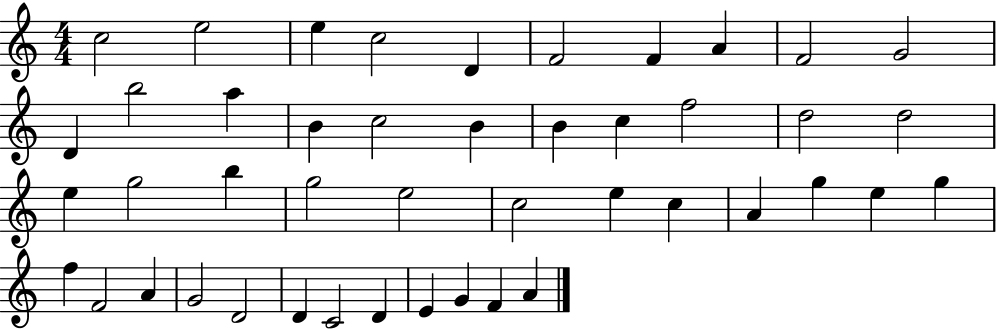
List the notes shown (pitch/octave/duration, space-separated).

C5/h E5/h E5/q C5/h D4/q F4/h F4/q A4/q F4/h G4/h D4/q B5/h A5/q B4/q C5/h B4/q B4/q C5/q F5/h D5/h D5/h E5/q G5/h B5/q G5/h E5/h C5/h E5/q C5/q A4/q G5/q E5/q G5/q F5/q F4/h A4/q G4/h D4/h D4/q C4/h D4/q E4/q G4/q F4/q A4/q